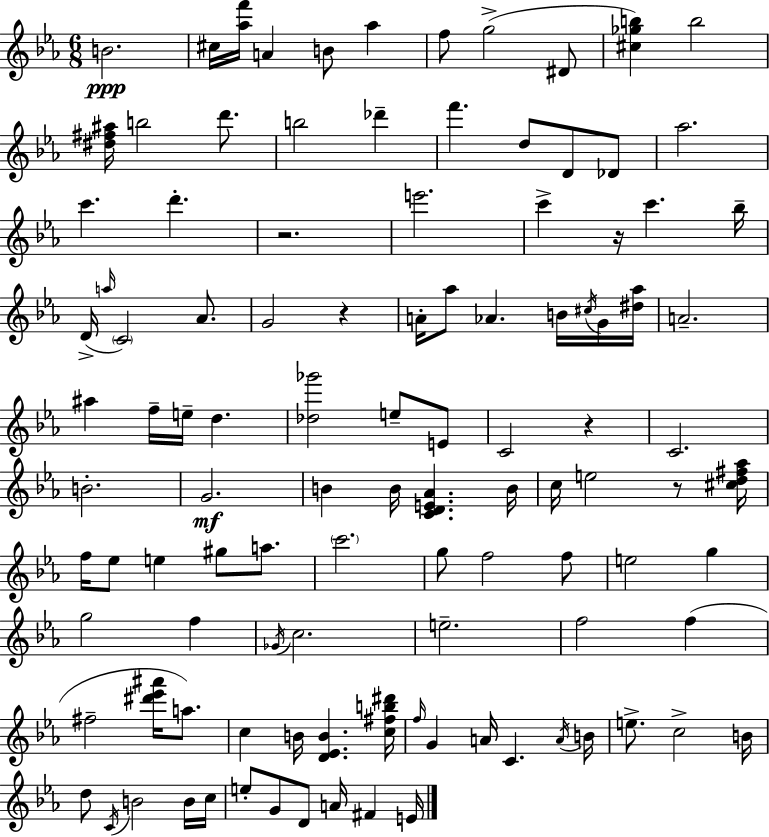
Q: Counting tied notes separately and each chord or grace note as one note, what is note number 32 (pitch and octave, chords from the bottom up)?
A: G4